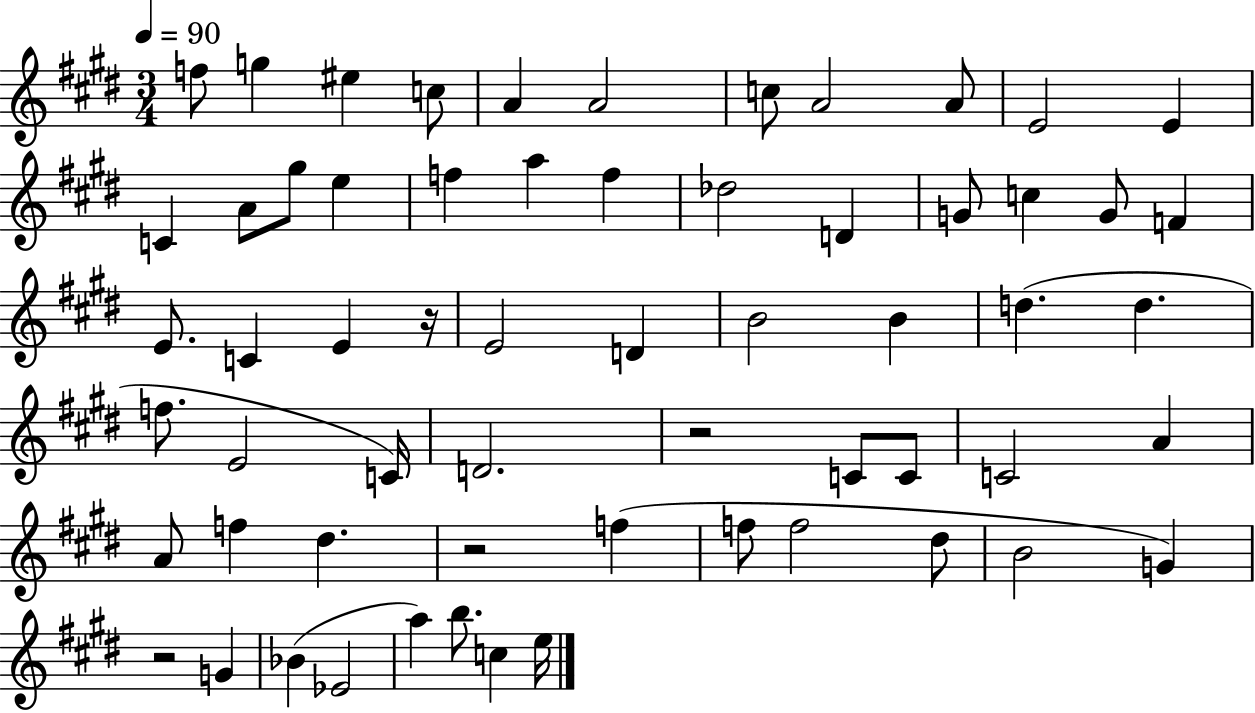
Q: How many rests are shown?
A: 4